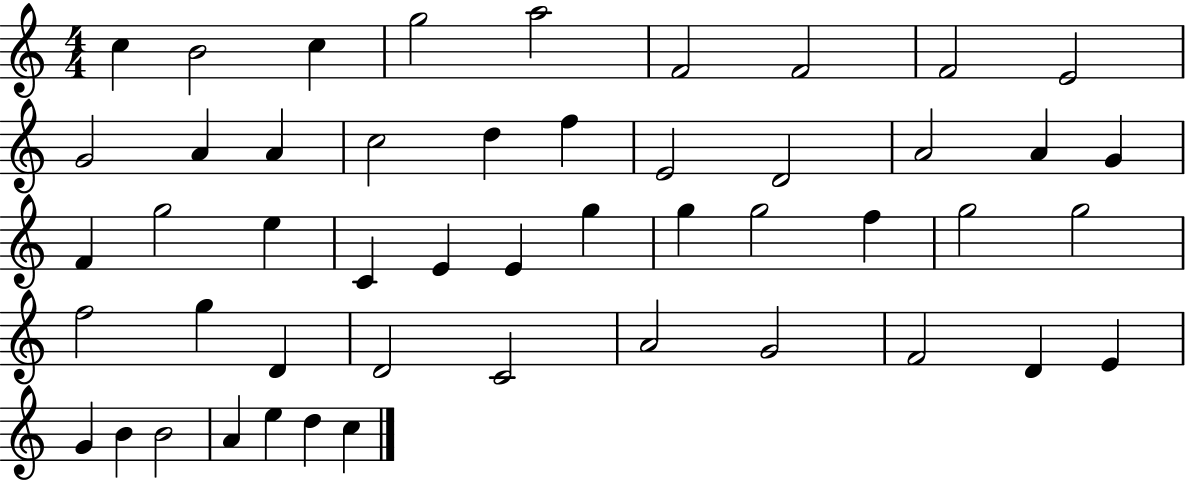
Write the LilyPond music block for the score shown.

{
  \clef treble
  \numericTimeSignature
  \time 4/4
  \key c \major
  c''4 b'2 c''4 | g''2 a''2 | f'2 f'2 | f'2 e'2 | \break g'2 a'4 a'4 | c''2 d''4 f''4 | e'2 d'2 | a'2 a'4 g'4 | \break f'4 g''2 e''4 | c'4 e'4 e'4 g''4 | g''4 g''2 f''4 | g''2 g''2 | \break f''2 g''4 d'4 | d'2 c'2 | a'2 g'2 | f'2 d'4 e'4 | \break g'4 b'4 b'2 | a'4 e''4 d''4 c''4 | \bar "|."
}